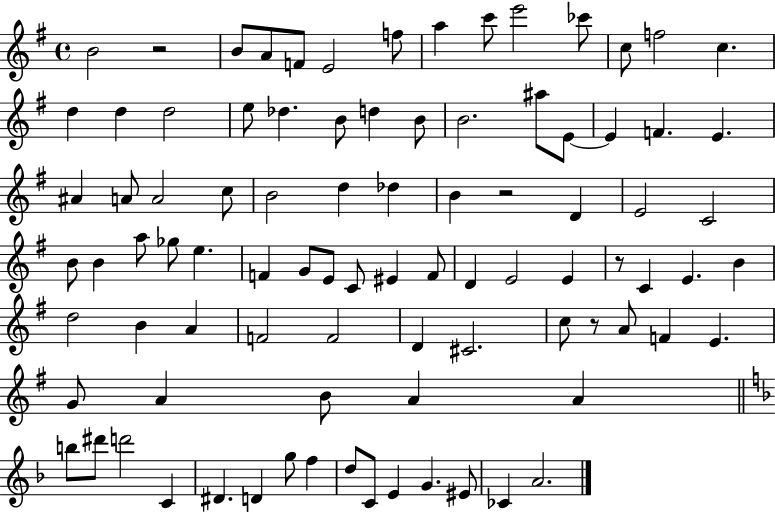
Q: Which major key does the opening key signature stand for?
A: G major